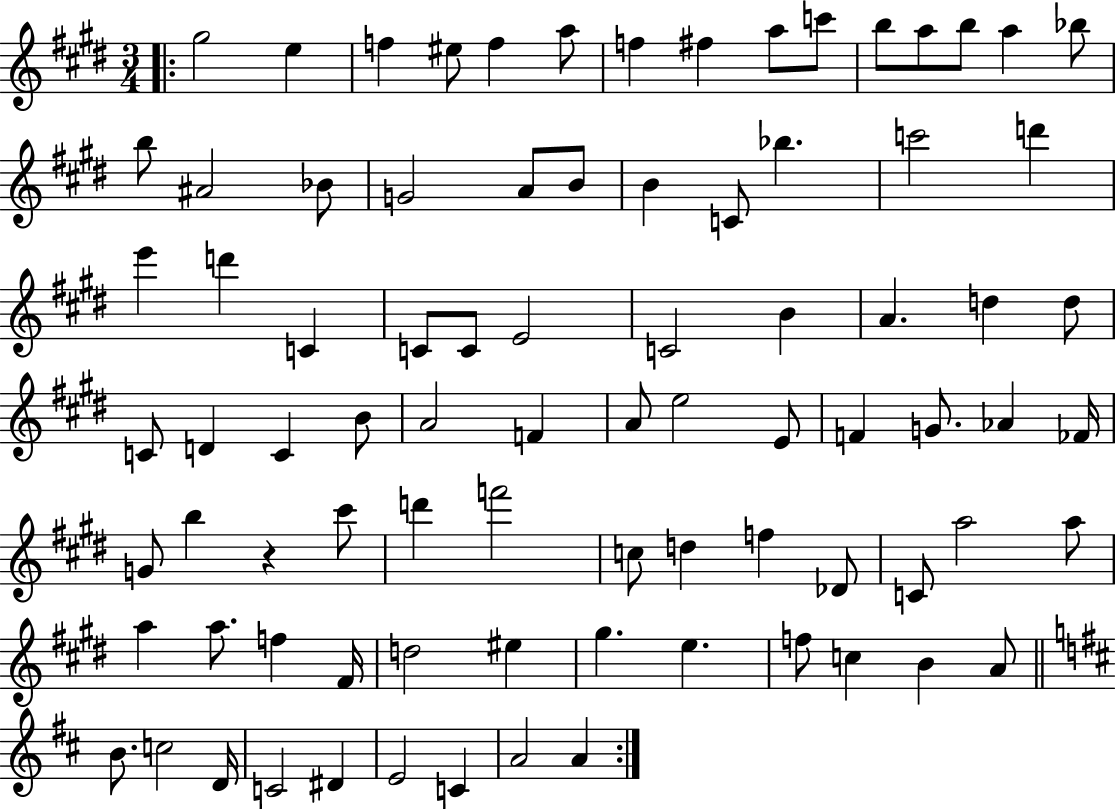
{
  \clef treble
  \numericTimeSignature
  \time 3/4
  \key e \major
  \repeat volta 2 { \bar ".|:" gis''2 e''4 | f''4 eis''8 f''4 a''8 | f''4 fis''4 a''8 c'''8 | b''8 a''8 b''8 a''4 bes''8 | \break b''8 ais'2 bes'8 | g'2 a'8 b'8 | b'4 c'8 bes''4. | c'''2 d'''4 | \break e'''4 d'''4 c'4 | c'8 c'8 e'2 | c'2 b'4 | a'4. d''4 d''8 | \break c'8 d'4 c'4 b'8 | a'2 f'4 | a'8 e''2 e'8 | f'4 g'8. aes'4 fes'16 | \break g'8 b''4 r4 cis'''8 | d'''4 f'''2 | c''8 d''4 f''4 des'8 | c'8 a''2 a''8 | \break a''4 a''8. f''4 fis'16 | d''2 eis''4 | gis''4. e''4. | f''8 c''4 b'4 a'8 | \break \bar "||" \break \key d \major b'8. c''2 d'16 | c'2 dis'4 | e'2 c'4 | a'2 a'4 | \break }
}